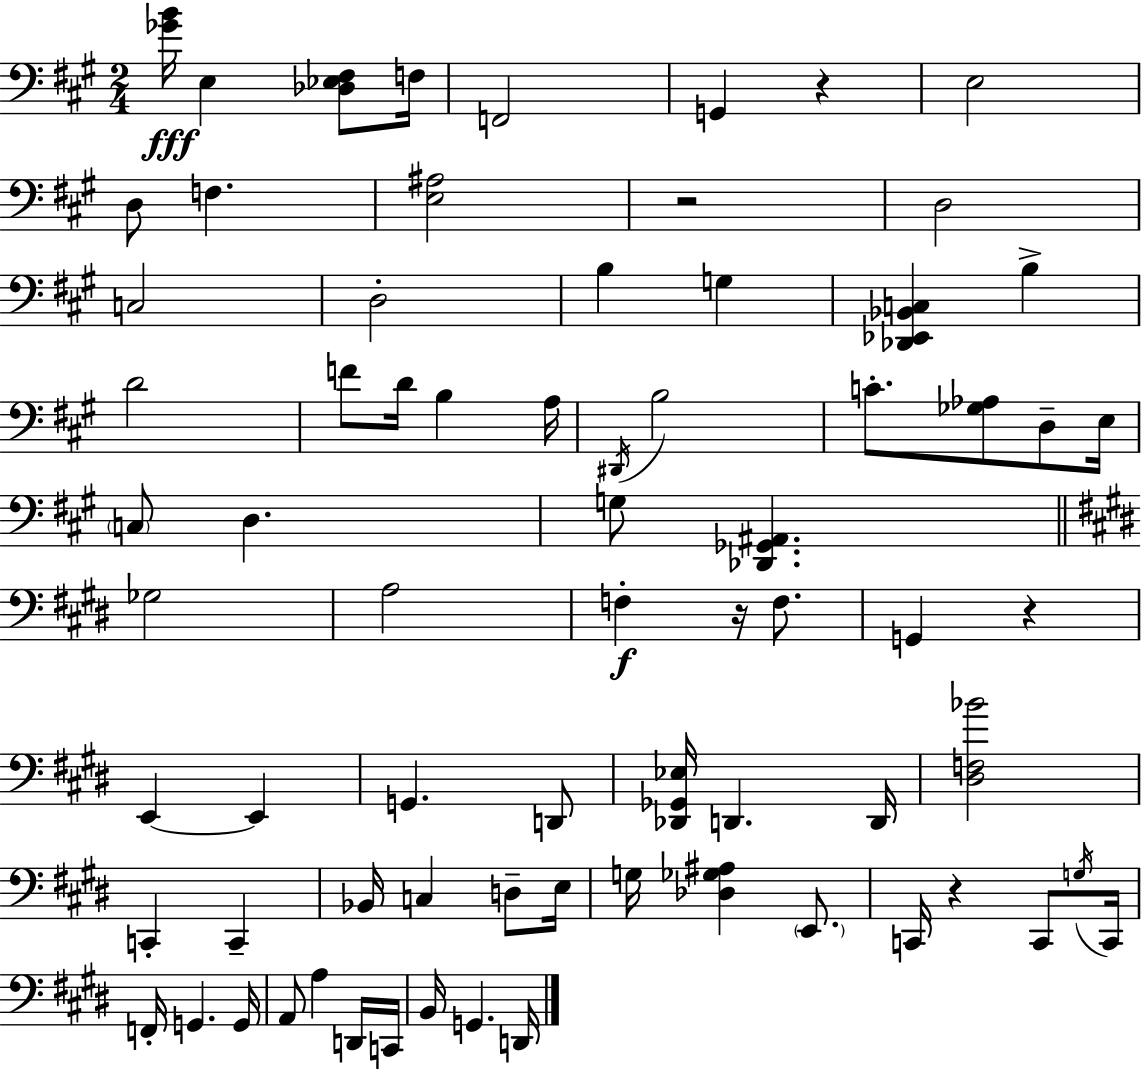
{
  \clef bass
  \numericTimeSignature
  \time 2/4
  \key a \major
  <ges' b'>16\fff e4 <des ees fis>8 f16 | f,2 | g,4 r4 | e2 | \break d8 f4. | <e ais>2 | r2 | d2 | \break c2 | d2-. | b4 g4 | <des, ees, bes, c>4 b4-> | \break d'2 | f'8 d'16 b4 a16 | \acciaccatura { dis,16 } b2 | c'8.-. <ges aes>8 d8-- e16 | \break \parenthesize c8 d4. | g8 <des, ges, ais,>4. | \bar "||" \break \key e \major ges2 | a2 | f4-.\f r16 f8. | g,4 r4 | \break e,4~ e,4 | g,4. d,8 | <des, ges, ees>16 d,4. d,16 | <dis f bes'>2 | \break c,4-. c,4-- | bes,16 c4 d8-- e16 | g16 <des ges ais>4 \parenthesize e,8. | c,16 r4 c,8 \acciaccatura { g16 } c,16 | \break f,16-. g,4. g,16 | a,8 a4 d,16 c,16 | b,16 g,4. d,16 | \bar "|."
}